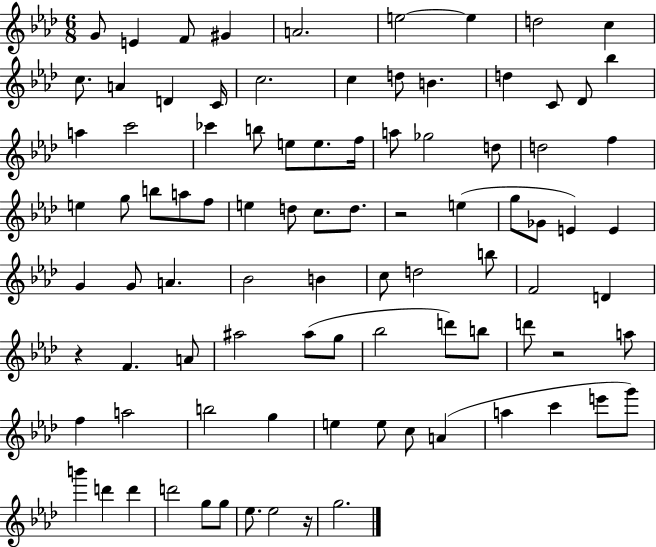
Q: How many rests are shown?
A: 4